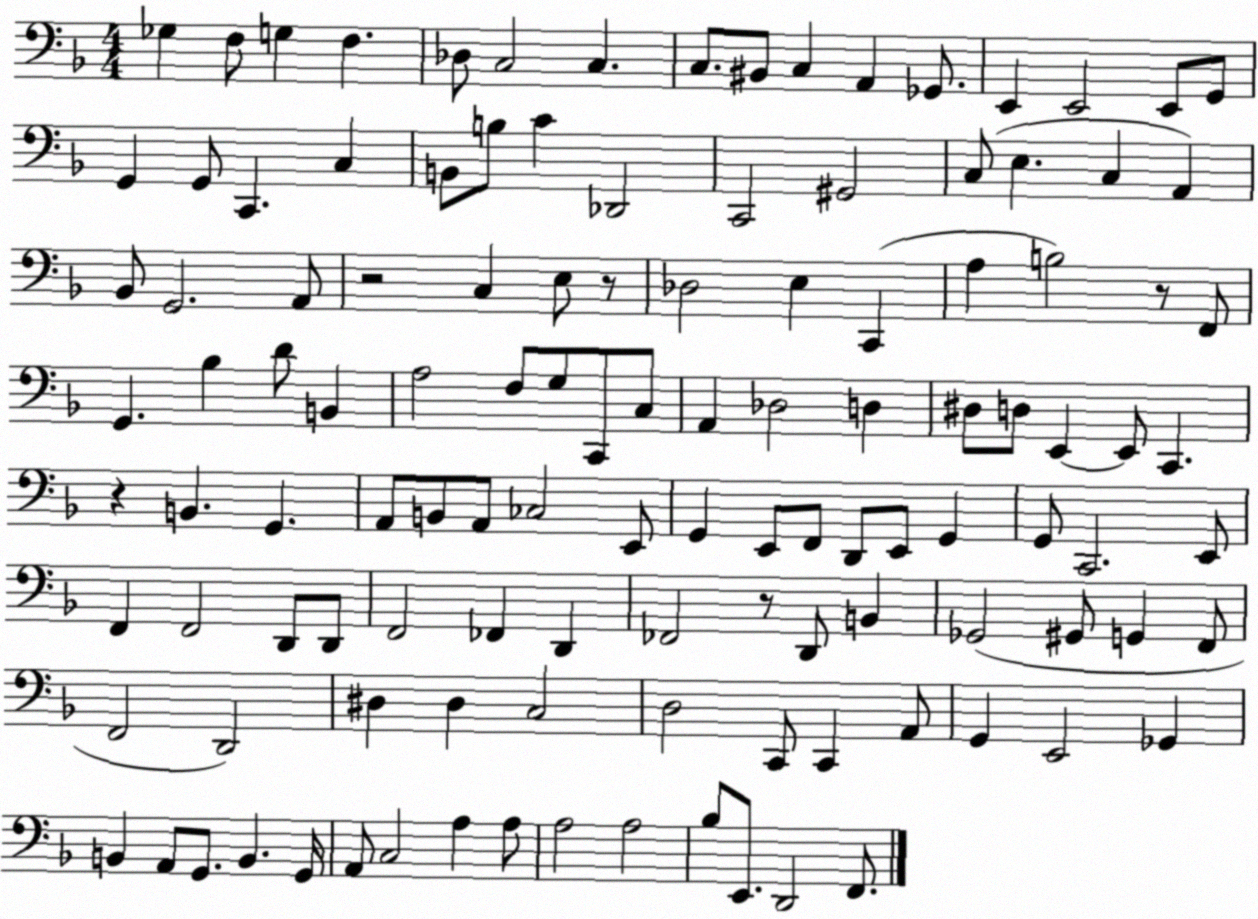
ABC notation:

X:1
T:
M:4/4
L:1/8
K:F clef=bass
_G,2 F, =G,2 F,3 | _D, C,4 C,3 | C,3/2 ^B,, C,2 A,,2 _G,,3/2 | E,,2 E,,4 E,, G,, |
G,,2 G,, C,,3 C,2 | =B,, =B, C2 _D,,4 | C,,4 ^G,,4 | (C, E,3 C,2 A,,2) |
B,, G,,6 A,, | z4 C,2 E, z | _D,4 E,2 (C,,2 | A,2 =B,4) z F,, |
G,,3 B,2 D =B,,2 | A,4 F, G, C,, C, | A,,2 _D,4 =D,2 | ^D, =D, E,,2- E,, C,,3 |
z2 =B,,3 G,,3 | A,, =B,, A,, _C,4 E,, | G,,2 E,, F,, D,, E,, G,,2 | G,, C,,6 E,, |
F,,2 F,,4 D,, D,, | F,,4 _F,,2 D,,2 | _F,,4 z D,, =B,,2 | (_G,,4 ^G,, =G,,2 F,, |
F,,4 D,,4) | ^D,2 ^D,2 C,4 | D,4 C,, C,,2 A,, | G,,2 E,,4 _G,,2 |
=B,,2 A,, G,,3/2 =B,,3 G,,/2 | A,, C,4 A,2 A, | A,4 A,4 | B, E,,3/2 D,,4 F,,3/2 |]